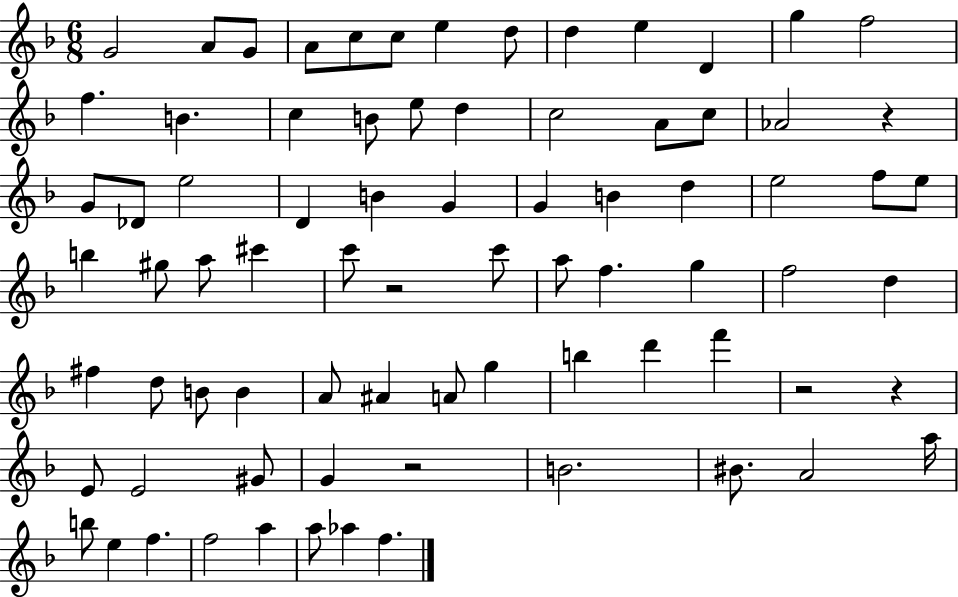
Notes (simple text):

G4/h A4/e G4/e A4/e C5/e C5/e E5/q D5/e D5/q E5/q D4/q G5/q F5/h F5/q. B4/q. C5/q B4/e E5/e D5/q C5/h A4/e C5/e Ab4/h R/q G4/e Db4/e E5/h D4/q B4/q G4/q G4/q B4/q D5/q E5/h F5/e E5/e B5/q G#5/e A5/e C#6/q C6/e R/h C6/e A5/e F5/q. G5/q F5/h D5/q F#5/q D5/e B4/e B4/q A4/e A#4/q A4/e G5/q B5/q D6/q F6/q R/h R/q E4/e E4/h G#4/e G4/q R/h B4/h. B#4/e. A4/h A5/s B5/e E5/q F5/q. F5/h A5/q A5/e Ab5/q F5/q.